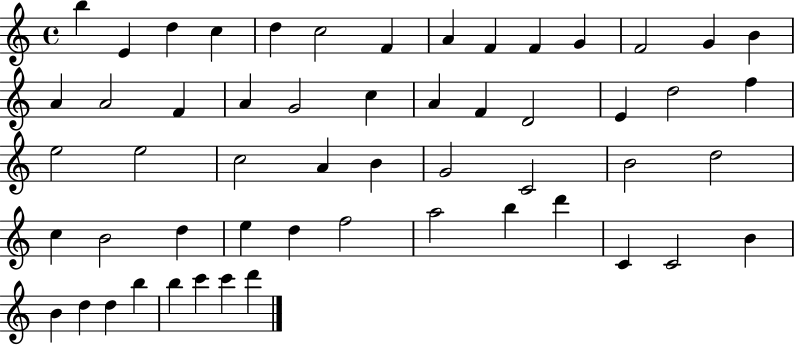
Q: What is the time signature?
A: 4/4